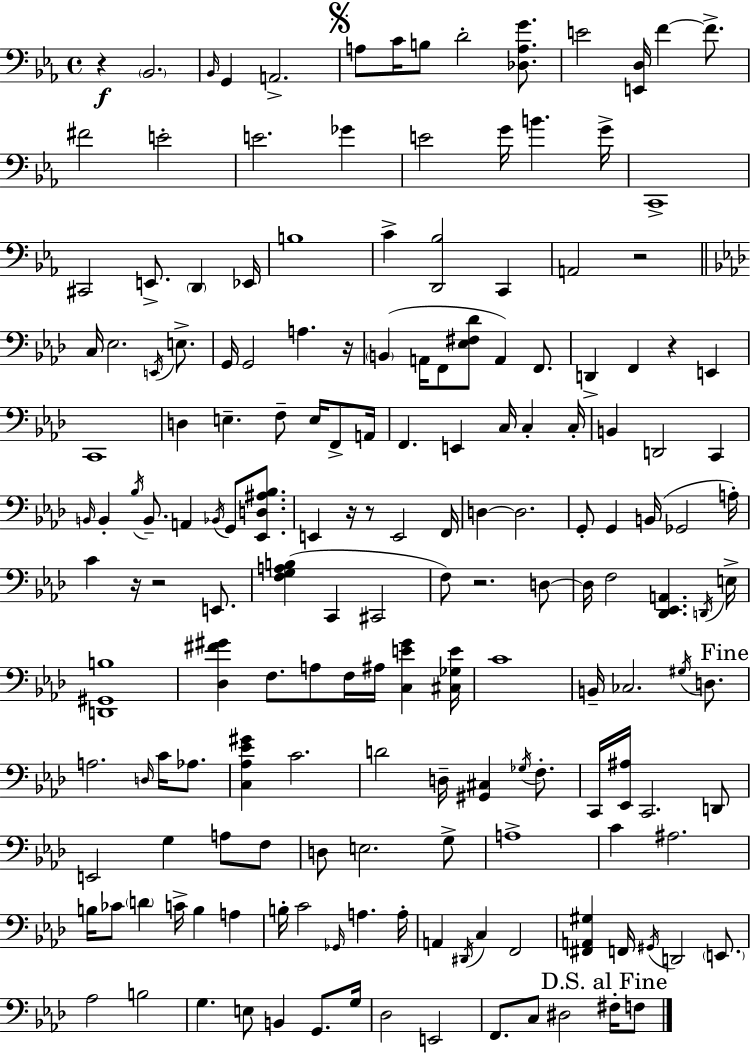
R/q Bb2/h. {Bb2/s} G2/q A2/h. A3/e C4/s B3/e D4/h [Db3,A3,G4]/e. E4/h [E2,D3]/s F4/q F4/e. F#4/h E4/h E4/h. Gb4/q E4/h G4/s B4/q. G4/s C2/w C#2/h E2/e. D2/q Eb2/s B3/w C4/q [D2,Bb3]/h C2/q A2/h R/h C3/s Eb3/h. {E2/s} E3/e. G2/s G2/h A3/q. R/s B2/q A2/s F2/e [Eb3,F#3,Db4]/e A2/q F2/e. D2/q F2/q R/q E2/q C2/w D3/q E3/q. F3/e E3/s F2/e A2/s F2/q. E2/q C3/s C3/q C3/s B2/q D2/h C2/q {B2/s} B2/q {Bb3/s} B2/e. A2/q {Bb2/s} G2/e [Eb2,D3,A#3,Bb3]/e. E2/q R/s R/e E2/h F2/s D3/q D3/h. G2/e G2/q B2/s Gb2/h A3/s C4/q R/s R/h E2/e. [F3,G3,A3,B3]/q C2/q C#2/h F3/e R/h. D3/e D3/s F3/h [Db2,Eb2,A2]/q. {D2/s} E3/s [D2,G#2,B3]/w [Db3,F#4,G#4]/q F3/e. A3/e F3/s A#3/s [C3,E4,G#4]/q [C#3,Gb3,E4]/s C4/w B2/s Cb3/h. {G#3/s} D3/e. A3/h. {D3/s} C4/s Ab3/e. [C3,Ab3,Eb4,G#4]/q C4/h. D4/h D3/s [G#2,C#3]/q {Gb3/s} F3/e. C2/s [Eb2,A#3]/s C2/h. D2/e E2/h G3/q A3/e F3/e D3/e E3/h. G3/e A3/w C4/q A#3/h. B3/s Cb4/e D4/q C4/s B3/q A3/q B3/s C4/h {Gb2/s} A3/q. A3/s A2/q {D#2/s} C3/q F2/h [F#2,A2,G#3]/q F2/s {G#2/s} D2/h E2/e. Ab3/h B3/h G3/q. E3/e B2/q G2/e. G3/s Db3/h E2/h F2/e. C3/e D#3/h F#3/s F3/e